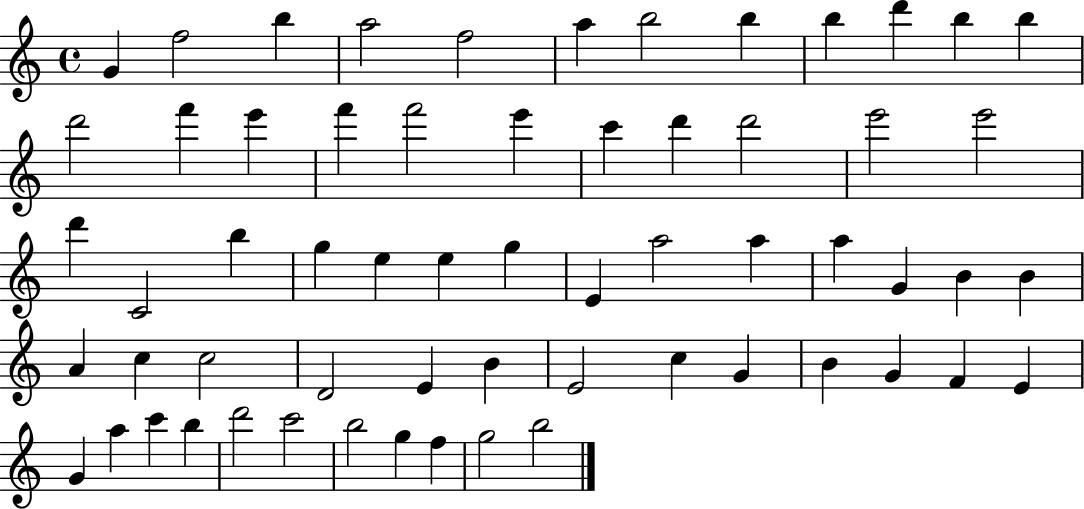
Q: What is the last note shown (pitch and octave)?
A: B5